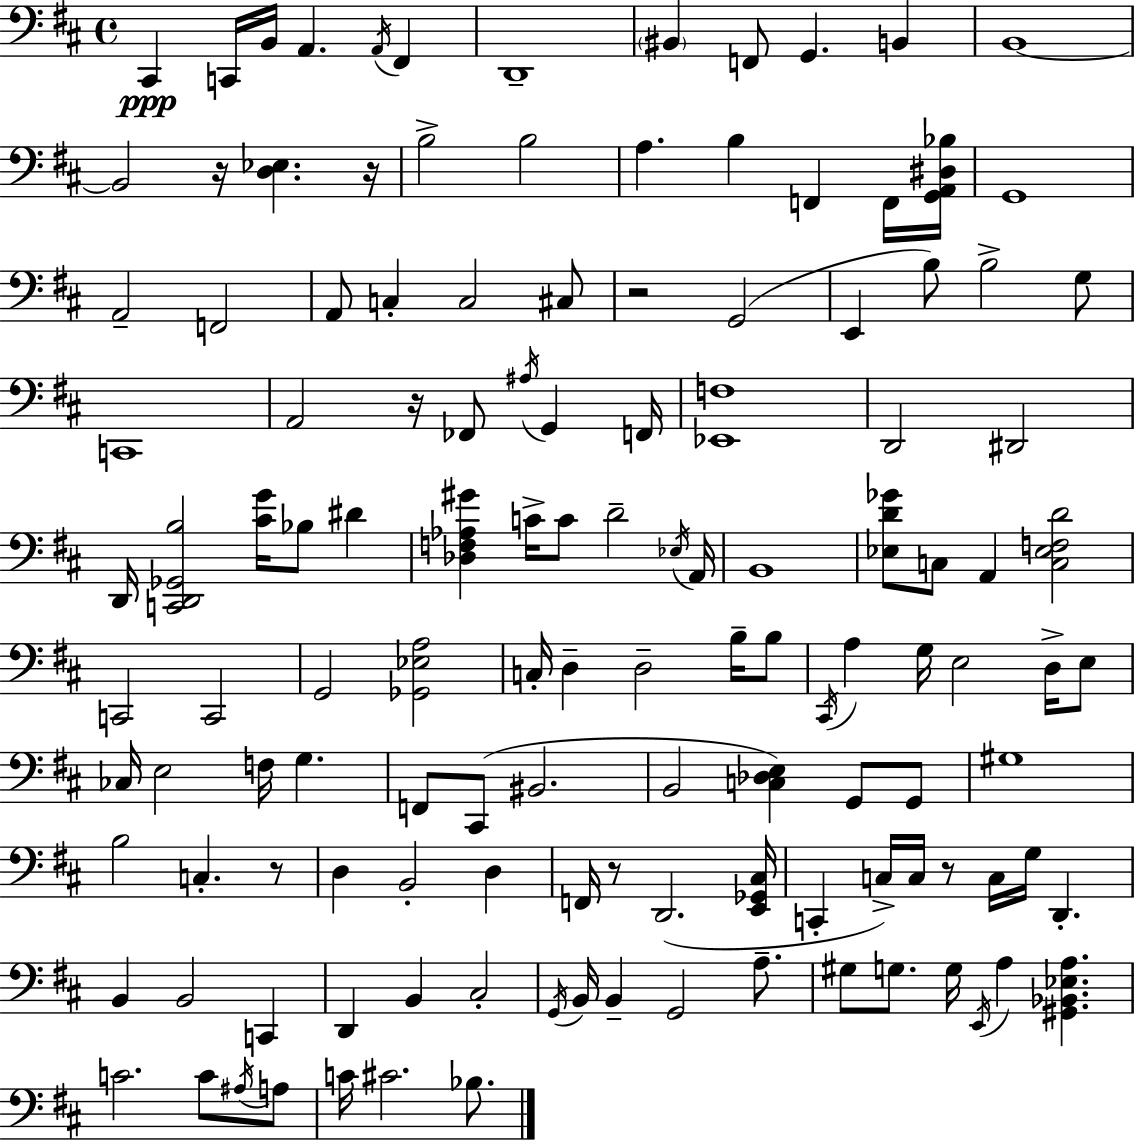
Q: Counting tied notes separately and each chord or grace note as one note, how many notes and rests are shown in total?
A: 130